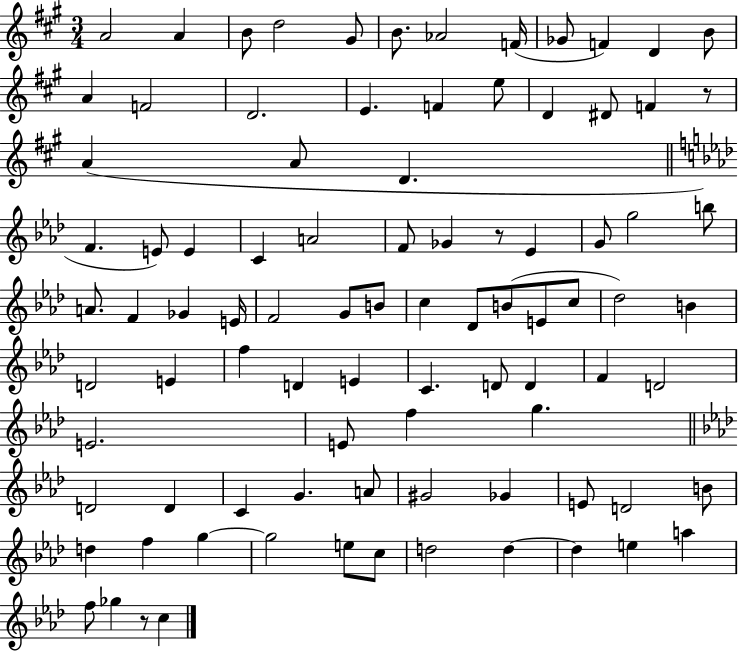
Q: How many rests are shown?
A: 3